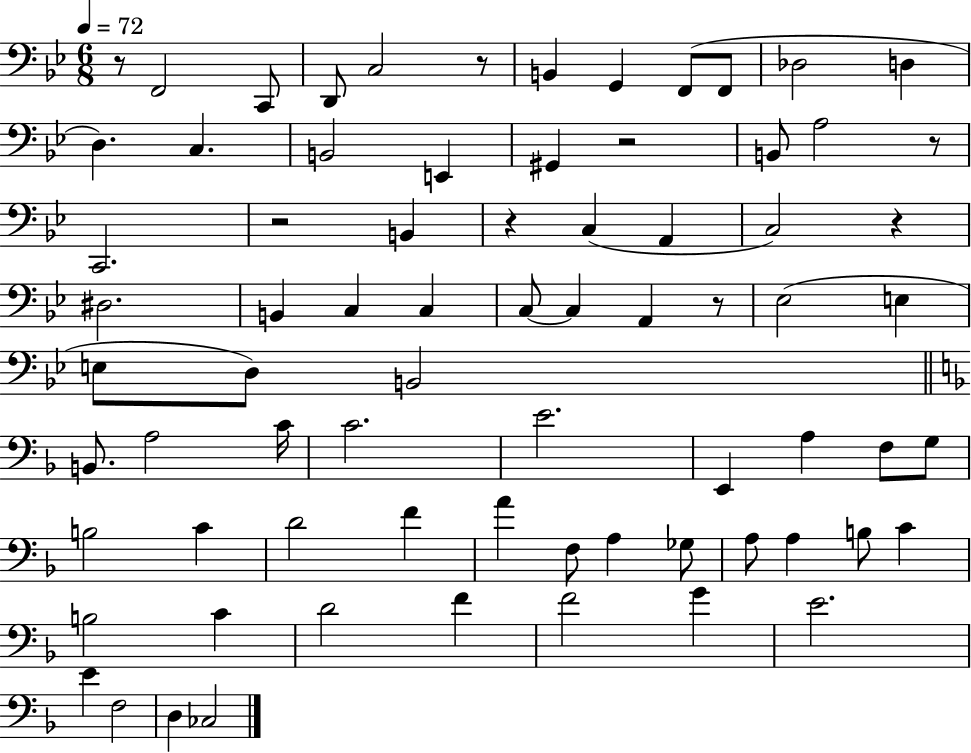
{
  \clef bass
  \numericTimeSignature
  \time 6/8
  \key bes \major
  \tempo 4 = 72
  r8 f,2 c,8 | d,8 c2 r8 | b,4 g,4 f,8( f,8 | des2 d4 | \break d4.) c4. | b,2 e,4 | gis,4 r2 | b,8 a2 r8 | \break c,2. | r2 b,4 | r4 c4( a,4 | c2) r4 | \break dis2. | b,4 c4 c4 | c8~ c4 a,4 r8 | ees2( e4 | \break e8 d8) b,2 | \bar "||" \break \key f \major b,8. a2 c'16 | c'2. | e'2. | e,4 a4 f8 g8 | \break b2 c'4 | d'2 f'4 | a'4 f8 a4 ges8 | a8 a4 b8 c'4 | \break b2 c'4 | d'2 f'4 | f'2 g'4 | e'2. | \break e'4 f2 | d4 ces2 | \bar "|."
}